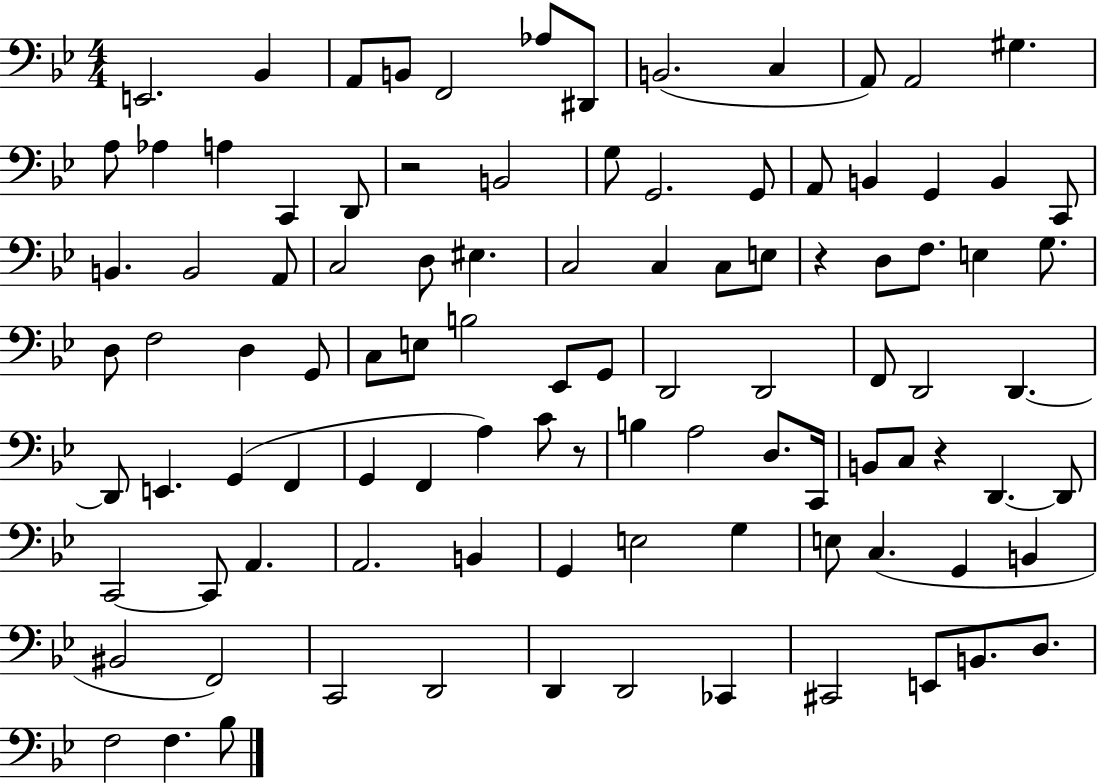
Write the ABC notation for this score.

X:1
T:
M:4/4
L:1/8
K:Bb clef=bass
=E,,6 B,,2 | A,, =B,, F,,4 _A, ^D,, | (=B,,6 C,2 | A,,) A,,4 ^G,3 |
A, _A,2 =A,2 C,,2 D,, | z4 =B,,4 | G, G,,6 G,, | A,, =B,,2 G,,2 =B,,2 C,, |
=B,,3 =B,,4 A,, | C,4 D, ^E,3 | C,4 C,2 C, =E, | z2 D, F,3/2 =E,2 G,3/2 |
D, F,4 D,2 G,, | C, =E, =B,4 _E,, G,, | D,,4 D,,4 | F,, D,,4 D,,3- |
D,, =E,,3 (G,,2 F,,2 | G,,2 F,,2 A,2) C z | =B,2 A,4 D,3/2 C,,/2 | =B,, C, z2 D,,3- D,, |
C,,4- C,, A,,3 | A,,6 =B,,2 | G,,2 =E,4 G,2 | =E, (C,3 G,,2 =B,,2 |
^B,,4 F,,4) | C,,4 D,,4 | D,,2 D,,4 _C,,2 | ^C,,4 =E,, =B,,3/2 D,3/2 |
F,4 F,3 B, |]